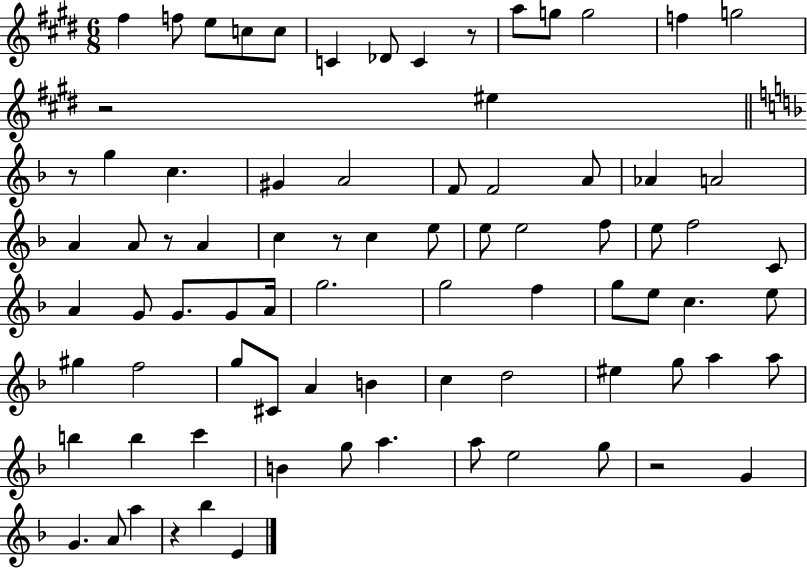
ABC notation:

X:1
T:
M:6/8
L:1/8
K:E
f2 =f e =c =c | =C2 _D =C2 z | a =g =g4 | =f2 =g4 |
z4 ^e2 ||
K:F
z g2 c3 | ^G2 A4 | F F4 A | _A2 =A4 |
A2 A z A2 | c2 z c2 e | e e4 f | e f4 C |
A2 G G3/2 G A/2 | g6 | g4 f2 | g e c3 e |
^g2 f4 | g ^C A2 =B2 | c2 d4 | ^e2 g a2 a |
=b2 =b2 c'2 | =B2 g a3 | a e4 g | z4 G2 |
G3 A a2 | z2 b2 E2 |]